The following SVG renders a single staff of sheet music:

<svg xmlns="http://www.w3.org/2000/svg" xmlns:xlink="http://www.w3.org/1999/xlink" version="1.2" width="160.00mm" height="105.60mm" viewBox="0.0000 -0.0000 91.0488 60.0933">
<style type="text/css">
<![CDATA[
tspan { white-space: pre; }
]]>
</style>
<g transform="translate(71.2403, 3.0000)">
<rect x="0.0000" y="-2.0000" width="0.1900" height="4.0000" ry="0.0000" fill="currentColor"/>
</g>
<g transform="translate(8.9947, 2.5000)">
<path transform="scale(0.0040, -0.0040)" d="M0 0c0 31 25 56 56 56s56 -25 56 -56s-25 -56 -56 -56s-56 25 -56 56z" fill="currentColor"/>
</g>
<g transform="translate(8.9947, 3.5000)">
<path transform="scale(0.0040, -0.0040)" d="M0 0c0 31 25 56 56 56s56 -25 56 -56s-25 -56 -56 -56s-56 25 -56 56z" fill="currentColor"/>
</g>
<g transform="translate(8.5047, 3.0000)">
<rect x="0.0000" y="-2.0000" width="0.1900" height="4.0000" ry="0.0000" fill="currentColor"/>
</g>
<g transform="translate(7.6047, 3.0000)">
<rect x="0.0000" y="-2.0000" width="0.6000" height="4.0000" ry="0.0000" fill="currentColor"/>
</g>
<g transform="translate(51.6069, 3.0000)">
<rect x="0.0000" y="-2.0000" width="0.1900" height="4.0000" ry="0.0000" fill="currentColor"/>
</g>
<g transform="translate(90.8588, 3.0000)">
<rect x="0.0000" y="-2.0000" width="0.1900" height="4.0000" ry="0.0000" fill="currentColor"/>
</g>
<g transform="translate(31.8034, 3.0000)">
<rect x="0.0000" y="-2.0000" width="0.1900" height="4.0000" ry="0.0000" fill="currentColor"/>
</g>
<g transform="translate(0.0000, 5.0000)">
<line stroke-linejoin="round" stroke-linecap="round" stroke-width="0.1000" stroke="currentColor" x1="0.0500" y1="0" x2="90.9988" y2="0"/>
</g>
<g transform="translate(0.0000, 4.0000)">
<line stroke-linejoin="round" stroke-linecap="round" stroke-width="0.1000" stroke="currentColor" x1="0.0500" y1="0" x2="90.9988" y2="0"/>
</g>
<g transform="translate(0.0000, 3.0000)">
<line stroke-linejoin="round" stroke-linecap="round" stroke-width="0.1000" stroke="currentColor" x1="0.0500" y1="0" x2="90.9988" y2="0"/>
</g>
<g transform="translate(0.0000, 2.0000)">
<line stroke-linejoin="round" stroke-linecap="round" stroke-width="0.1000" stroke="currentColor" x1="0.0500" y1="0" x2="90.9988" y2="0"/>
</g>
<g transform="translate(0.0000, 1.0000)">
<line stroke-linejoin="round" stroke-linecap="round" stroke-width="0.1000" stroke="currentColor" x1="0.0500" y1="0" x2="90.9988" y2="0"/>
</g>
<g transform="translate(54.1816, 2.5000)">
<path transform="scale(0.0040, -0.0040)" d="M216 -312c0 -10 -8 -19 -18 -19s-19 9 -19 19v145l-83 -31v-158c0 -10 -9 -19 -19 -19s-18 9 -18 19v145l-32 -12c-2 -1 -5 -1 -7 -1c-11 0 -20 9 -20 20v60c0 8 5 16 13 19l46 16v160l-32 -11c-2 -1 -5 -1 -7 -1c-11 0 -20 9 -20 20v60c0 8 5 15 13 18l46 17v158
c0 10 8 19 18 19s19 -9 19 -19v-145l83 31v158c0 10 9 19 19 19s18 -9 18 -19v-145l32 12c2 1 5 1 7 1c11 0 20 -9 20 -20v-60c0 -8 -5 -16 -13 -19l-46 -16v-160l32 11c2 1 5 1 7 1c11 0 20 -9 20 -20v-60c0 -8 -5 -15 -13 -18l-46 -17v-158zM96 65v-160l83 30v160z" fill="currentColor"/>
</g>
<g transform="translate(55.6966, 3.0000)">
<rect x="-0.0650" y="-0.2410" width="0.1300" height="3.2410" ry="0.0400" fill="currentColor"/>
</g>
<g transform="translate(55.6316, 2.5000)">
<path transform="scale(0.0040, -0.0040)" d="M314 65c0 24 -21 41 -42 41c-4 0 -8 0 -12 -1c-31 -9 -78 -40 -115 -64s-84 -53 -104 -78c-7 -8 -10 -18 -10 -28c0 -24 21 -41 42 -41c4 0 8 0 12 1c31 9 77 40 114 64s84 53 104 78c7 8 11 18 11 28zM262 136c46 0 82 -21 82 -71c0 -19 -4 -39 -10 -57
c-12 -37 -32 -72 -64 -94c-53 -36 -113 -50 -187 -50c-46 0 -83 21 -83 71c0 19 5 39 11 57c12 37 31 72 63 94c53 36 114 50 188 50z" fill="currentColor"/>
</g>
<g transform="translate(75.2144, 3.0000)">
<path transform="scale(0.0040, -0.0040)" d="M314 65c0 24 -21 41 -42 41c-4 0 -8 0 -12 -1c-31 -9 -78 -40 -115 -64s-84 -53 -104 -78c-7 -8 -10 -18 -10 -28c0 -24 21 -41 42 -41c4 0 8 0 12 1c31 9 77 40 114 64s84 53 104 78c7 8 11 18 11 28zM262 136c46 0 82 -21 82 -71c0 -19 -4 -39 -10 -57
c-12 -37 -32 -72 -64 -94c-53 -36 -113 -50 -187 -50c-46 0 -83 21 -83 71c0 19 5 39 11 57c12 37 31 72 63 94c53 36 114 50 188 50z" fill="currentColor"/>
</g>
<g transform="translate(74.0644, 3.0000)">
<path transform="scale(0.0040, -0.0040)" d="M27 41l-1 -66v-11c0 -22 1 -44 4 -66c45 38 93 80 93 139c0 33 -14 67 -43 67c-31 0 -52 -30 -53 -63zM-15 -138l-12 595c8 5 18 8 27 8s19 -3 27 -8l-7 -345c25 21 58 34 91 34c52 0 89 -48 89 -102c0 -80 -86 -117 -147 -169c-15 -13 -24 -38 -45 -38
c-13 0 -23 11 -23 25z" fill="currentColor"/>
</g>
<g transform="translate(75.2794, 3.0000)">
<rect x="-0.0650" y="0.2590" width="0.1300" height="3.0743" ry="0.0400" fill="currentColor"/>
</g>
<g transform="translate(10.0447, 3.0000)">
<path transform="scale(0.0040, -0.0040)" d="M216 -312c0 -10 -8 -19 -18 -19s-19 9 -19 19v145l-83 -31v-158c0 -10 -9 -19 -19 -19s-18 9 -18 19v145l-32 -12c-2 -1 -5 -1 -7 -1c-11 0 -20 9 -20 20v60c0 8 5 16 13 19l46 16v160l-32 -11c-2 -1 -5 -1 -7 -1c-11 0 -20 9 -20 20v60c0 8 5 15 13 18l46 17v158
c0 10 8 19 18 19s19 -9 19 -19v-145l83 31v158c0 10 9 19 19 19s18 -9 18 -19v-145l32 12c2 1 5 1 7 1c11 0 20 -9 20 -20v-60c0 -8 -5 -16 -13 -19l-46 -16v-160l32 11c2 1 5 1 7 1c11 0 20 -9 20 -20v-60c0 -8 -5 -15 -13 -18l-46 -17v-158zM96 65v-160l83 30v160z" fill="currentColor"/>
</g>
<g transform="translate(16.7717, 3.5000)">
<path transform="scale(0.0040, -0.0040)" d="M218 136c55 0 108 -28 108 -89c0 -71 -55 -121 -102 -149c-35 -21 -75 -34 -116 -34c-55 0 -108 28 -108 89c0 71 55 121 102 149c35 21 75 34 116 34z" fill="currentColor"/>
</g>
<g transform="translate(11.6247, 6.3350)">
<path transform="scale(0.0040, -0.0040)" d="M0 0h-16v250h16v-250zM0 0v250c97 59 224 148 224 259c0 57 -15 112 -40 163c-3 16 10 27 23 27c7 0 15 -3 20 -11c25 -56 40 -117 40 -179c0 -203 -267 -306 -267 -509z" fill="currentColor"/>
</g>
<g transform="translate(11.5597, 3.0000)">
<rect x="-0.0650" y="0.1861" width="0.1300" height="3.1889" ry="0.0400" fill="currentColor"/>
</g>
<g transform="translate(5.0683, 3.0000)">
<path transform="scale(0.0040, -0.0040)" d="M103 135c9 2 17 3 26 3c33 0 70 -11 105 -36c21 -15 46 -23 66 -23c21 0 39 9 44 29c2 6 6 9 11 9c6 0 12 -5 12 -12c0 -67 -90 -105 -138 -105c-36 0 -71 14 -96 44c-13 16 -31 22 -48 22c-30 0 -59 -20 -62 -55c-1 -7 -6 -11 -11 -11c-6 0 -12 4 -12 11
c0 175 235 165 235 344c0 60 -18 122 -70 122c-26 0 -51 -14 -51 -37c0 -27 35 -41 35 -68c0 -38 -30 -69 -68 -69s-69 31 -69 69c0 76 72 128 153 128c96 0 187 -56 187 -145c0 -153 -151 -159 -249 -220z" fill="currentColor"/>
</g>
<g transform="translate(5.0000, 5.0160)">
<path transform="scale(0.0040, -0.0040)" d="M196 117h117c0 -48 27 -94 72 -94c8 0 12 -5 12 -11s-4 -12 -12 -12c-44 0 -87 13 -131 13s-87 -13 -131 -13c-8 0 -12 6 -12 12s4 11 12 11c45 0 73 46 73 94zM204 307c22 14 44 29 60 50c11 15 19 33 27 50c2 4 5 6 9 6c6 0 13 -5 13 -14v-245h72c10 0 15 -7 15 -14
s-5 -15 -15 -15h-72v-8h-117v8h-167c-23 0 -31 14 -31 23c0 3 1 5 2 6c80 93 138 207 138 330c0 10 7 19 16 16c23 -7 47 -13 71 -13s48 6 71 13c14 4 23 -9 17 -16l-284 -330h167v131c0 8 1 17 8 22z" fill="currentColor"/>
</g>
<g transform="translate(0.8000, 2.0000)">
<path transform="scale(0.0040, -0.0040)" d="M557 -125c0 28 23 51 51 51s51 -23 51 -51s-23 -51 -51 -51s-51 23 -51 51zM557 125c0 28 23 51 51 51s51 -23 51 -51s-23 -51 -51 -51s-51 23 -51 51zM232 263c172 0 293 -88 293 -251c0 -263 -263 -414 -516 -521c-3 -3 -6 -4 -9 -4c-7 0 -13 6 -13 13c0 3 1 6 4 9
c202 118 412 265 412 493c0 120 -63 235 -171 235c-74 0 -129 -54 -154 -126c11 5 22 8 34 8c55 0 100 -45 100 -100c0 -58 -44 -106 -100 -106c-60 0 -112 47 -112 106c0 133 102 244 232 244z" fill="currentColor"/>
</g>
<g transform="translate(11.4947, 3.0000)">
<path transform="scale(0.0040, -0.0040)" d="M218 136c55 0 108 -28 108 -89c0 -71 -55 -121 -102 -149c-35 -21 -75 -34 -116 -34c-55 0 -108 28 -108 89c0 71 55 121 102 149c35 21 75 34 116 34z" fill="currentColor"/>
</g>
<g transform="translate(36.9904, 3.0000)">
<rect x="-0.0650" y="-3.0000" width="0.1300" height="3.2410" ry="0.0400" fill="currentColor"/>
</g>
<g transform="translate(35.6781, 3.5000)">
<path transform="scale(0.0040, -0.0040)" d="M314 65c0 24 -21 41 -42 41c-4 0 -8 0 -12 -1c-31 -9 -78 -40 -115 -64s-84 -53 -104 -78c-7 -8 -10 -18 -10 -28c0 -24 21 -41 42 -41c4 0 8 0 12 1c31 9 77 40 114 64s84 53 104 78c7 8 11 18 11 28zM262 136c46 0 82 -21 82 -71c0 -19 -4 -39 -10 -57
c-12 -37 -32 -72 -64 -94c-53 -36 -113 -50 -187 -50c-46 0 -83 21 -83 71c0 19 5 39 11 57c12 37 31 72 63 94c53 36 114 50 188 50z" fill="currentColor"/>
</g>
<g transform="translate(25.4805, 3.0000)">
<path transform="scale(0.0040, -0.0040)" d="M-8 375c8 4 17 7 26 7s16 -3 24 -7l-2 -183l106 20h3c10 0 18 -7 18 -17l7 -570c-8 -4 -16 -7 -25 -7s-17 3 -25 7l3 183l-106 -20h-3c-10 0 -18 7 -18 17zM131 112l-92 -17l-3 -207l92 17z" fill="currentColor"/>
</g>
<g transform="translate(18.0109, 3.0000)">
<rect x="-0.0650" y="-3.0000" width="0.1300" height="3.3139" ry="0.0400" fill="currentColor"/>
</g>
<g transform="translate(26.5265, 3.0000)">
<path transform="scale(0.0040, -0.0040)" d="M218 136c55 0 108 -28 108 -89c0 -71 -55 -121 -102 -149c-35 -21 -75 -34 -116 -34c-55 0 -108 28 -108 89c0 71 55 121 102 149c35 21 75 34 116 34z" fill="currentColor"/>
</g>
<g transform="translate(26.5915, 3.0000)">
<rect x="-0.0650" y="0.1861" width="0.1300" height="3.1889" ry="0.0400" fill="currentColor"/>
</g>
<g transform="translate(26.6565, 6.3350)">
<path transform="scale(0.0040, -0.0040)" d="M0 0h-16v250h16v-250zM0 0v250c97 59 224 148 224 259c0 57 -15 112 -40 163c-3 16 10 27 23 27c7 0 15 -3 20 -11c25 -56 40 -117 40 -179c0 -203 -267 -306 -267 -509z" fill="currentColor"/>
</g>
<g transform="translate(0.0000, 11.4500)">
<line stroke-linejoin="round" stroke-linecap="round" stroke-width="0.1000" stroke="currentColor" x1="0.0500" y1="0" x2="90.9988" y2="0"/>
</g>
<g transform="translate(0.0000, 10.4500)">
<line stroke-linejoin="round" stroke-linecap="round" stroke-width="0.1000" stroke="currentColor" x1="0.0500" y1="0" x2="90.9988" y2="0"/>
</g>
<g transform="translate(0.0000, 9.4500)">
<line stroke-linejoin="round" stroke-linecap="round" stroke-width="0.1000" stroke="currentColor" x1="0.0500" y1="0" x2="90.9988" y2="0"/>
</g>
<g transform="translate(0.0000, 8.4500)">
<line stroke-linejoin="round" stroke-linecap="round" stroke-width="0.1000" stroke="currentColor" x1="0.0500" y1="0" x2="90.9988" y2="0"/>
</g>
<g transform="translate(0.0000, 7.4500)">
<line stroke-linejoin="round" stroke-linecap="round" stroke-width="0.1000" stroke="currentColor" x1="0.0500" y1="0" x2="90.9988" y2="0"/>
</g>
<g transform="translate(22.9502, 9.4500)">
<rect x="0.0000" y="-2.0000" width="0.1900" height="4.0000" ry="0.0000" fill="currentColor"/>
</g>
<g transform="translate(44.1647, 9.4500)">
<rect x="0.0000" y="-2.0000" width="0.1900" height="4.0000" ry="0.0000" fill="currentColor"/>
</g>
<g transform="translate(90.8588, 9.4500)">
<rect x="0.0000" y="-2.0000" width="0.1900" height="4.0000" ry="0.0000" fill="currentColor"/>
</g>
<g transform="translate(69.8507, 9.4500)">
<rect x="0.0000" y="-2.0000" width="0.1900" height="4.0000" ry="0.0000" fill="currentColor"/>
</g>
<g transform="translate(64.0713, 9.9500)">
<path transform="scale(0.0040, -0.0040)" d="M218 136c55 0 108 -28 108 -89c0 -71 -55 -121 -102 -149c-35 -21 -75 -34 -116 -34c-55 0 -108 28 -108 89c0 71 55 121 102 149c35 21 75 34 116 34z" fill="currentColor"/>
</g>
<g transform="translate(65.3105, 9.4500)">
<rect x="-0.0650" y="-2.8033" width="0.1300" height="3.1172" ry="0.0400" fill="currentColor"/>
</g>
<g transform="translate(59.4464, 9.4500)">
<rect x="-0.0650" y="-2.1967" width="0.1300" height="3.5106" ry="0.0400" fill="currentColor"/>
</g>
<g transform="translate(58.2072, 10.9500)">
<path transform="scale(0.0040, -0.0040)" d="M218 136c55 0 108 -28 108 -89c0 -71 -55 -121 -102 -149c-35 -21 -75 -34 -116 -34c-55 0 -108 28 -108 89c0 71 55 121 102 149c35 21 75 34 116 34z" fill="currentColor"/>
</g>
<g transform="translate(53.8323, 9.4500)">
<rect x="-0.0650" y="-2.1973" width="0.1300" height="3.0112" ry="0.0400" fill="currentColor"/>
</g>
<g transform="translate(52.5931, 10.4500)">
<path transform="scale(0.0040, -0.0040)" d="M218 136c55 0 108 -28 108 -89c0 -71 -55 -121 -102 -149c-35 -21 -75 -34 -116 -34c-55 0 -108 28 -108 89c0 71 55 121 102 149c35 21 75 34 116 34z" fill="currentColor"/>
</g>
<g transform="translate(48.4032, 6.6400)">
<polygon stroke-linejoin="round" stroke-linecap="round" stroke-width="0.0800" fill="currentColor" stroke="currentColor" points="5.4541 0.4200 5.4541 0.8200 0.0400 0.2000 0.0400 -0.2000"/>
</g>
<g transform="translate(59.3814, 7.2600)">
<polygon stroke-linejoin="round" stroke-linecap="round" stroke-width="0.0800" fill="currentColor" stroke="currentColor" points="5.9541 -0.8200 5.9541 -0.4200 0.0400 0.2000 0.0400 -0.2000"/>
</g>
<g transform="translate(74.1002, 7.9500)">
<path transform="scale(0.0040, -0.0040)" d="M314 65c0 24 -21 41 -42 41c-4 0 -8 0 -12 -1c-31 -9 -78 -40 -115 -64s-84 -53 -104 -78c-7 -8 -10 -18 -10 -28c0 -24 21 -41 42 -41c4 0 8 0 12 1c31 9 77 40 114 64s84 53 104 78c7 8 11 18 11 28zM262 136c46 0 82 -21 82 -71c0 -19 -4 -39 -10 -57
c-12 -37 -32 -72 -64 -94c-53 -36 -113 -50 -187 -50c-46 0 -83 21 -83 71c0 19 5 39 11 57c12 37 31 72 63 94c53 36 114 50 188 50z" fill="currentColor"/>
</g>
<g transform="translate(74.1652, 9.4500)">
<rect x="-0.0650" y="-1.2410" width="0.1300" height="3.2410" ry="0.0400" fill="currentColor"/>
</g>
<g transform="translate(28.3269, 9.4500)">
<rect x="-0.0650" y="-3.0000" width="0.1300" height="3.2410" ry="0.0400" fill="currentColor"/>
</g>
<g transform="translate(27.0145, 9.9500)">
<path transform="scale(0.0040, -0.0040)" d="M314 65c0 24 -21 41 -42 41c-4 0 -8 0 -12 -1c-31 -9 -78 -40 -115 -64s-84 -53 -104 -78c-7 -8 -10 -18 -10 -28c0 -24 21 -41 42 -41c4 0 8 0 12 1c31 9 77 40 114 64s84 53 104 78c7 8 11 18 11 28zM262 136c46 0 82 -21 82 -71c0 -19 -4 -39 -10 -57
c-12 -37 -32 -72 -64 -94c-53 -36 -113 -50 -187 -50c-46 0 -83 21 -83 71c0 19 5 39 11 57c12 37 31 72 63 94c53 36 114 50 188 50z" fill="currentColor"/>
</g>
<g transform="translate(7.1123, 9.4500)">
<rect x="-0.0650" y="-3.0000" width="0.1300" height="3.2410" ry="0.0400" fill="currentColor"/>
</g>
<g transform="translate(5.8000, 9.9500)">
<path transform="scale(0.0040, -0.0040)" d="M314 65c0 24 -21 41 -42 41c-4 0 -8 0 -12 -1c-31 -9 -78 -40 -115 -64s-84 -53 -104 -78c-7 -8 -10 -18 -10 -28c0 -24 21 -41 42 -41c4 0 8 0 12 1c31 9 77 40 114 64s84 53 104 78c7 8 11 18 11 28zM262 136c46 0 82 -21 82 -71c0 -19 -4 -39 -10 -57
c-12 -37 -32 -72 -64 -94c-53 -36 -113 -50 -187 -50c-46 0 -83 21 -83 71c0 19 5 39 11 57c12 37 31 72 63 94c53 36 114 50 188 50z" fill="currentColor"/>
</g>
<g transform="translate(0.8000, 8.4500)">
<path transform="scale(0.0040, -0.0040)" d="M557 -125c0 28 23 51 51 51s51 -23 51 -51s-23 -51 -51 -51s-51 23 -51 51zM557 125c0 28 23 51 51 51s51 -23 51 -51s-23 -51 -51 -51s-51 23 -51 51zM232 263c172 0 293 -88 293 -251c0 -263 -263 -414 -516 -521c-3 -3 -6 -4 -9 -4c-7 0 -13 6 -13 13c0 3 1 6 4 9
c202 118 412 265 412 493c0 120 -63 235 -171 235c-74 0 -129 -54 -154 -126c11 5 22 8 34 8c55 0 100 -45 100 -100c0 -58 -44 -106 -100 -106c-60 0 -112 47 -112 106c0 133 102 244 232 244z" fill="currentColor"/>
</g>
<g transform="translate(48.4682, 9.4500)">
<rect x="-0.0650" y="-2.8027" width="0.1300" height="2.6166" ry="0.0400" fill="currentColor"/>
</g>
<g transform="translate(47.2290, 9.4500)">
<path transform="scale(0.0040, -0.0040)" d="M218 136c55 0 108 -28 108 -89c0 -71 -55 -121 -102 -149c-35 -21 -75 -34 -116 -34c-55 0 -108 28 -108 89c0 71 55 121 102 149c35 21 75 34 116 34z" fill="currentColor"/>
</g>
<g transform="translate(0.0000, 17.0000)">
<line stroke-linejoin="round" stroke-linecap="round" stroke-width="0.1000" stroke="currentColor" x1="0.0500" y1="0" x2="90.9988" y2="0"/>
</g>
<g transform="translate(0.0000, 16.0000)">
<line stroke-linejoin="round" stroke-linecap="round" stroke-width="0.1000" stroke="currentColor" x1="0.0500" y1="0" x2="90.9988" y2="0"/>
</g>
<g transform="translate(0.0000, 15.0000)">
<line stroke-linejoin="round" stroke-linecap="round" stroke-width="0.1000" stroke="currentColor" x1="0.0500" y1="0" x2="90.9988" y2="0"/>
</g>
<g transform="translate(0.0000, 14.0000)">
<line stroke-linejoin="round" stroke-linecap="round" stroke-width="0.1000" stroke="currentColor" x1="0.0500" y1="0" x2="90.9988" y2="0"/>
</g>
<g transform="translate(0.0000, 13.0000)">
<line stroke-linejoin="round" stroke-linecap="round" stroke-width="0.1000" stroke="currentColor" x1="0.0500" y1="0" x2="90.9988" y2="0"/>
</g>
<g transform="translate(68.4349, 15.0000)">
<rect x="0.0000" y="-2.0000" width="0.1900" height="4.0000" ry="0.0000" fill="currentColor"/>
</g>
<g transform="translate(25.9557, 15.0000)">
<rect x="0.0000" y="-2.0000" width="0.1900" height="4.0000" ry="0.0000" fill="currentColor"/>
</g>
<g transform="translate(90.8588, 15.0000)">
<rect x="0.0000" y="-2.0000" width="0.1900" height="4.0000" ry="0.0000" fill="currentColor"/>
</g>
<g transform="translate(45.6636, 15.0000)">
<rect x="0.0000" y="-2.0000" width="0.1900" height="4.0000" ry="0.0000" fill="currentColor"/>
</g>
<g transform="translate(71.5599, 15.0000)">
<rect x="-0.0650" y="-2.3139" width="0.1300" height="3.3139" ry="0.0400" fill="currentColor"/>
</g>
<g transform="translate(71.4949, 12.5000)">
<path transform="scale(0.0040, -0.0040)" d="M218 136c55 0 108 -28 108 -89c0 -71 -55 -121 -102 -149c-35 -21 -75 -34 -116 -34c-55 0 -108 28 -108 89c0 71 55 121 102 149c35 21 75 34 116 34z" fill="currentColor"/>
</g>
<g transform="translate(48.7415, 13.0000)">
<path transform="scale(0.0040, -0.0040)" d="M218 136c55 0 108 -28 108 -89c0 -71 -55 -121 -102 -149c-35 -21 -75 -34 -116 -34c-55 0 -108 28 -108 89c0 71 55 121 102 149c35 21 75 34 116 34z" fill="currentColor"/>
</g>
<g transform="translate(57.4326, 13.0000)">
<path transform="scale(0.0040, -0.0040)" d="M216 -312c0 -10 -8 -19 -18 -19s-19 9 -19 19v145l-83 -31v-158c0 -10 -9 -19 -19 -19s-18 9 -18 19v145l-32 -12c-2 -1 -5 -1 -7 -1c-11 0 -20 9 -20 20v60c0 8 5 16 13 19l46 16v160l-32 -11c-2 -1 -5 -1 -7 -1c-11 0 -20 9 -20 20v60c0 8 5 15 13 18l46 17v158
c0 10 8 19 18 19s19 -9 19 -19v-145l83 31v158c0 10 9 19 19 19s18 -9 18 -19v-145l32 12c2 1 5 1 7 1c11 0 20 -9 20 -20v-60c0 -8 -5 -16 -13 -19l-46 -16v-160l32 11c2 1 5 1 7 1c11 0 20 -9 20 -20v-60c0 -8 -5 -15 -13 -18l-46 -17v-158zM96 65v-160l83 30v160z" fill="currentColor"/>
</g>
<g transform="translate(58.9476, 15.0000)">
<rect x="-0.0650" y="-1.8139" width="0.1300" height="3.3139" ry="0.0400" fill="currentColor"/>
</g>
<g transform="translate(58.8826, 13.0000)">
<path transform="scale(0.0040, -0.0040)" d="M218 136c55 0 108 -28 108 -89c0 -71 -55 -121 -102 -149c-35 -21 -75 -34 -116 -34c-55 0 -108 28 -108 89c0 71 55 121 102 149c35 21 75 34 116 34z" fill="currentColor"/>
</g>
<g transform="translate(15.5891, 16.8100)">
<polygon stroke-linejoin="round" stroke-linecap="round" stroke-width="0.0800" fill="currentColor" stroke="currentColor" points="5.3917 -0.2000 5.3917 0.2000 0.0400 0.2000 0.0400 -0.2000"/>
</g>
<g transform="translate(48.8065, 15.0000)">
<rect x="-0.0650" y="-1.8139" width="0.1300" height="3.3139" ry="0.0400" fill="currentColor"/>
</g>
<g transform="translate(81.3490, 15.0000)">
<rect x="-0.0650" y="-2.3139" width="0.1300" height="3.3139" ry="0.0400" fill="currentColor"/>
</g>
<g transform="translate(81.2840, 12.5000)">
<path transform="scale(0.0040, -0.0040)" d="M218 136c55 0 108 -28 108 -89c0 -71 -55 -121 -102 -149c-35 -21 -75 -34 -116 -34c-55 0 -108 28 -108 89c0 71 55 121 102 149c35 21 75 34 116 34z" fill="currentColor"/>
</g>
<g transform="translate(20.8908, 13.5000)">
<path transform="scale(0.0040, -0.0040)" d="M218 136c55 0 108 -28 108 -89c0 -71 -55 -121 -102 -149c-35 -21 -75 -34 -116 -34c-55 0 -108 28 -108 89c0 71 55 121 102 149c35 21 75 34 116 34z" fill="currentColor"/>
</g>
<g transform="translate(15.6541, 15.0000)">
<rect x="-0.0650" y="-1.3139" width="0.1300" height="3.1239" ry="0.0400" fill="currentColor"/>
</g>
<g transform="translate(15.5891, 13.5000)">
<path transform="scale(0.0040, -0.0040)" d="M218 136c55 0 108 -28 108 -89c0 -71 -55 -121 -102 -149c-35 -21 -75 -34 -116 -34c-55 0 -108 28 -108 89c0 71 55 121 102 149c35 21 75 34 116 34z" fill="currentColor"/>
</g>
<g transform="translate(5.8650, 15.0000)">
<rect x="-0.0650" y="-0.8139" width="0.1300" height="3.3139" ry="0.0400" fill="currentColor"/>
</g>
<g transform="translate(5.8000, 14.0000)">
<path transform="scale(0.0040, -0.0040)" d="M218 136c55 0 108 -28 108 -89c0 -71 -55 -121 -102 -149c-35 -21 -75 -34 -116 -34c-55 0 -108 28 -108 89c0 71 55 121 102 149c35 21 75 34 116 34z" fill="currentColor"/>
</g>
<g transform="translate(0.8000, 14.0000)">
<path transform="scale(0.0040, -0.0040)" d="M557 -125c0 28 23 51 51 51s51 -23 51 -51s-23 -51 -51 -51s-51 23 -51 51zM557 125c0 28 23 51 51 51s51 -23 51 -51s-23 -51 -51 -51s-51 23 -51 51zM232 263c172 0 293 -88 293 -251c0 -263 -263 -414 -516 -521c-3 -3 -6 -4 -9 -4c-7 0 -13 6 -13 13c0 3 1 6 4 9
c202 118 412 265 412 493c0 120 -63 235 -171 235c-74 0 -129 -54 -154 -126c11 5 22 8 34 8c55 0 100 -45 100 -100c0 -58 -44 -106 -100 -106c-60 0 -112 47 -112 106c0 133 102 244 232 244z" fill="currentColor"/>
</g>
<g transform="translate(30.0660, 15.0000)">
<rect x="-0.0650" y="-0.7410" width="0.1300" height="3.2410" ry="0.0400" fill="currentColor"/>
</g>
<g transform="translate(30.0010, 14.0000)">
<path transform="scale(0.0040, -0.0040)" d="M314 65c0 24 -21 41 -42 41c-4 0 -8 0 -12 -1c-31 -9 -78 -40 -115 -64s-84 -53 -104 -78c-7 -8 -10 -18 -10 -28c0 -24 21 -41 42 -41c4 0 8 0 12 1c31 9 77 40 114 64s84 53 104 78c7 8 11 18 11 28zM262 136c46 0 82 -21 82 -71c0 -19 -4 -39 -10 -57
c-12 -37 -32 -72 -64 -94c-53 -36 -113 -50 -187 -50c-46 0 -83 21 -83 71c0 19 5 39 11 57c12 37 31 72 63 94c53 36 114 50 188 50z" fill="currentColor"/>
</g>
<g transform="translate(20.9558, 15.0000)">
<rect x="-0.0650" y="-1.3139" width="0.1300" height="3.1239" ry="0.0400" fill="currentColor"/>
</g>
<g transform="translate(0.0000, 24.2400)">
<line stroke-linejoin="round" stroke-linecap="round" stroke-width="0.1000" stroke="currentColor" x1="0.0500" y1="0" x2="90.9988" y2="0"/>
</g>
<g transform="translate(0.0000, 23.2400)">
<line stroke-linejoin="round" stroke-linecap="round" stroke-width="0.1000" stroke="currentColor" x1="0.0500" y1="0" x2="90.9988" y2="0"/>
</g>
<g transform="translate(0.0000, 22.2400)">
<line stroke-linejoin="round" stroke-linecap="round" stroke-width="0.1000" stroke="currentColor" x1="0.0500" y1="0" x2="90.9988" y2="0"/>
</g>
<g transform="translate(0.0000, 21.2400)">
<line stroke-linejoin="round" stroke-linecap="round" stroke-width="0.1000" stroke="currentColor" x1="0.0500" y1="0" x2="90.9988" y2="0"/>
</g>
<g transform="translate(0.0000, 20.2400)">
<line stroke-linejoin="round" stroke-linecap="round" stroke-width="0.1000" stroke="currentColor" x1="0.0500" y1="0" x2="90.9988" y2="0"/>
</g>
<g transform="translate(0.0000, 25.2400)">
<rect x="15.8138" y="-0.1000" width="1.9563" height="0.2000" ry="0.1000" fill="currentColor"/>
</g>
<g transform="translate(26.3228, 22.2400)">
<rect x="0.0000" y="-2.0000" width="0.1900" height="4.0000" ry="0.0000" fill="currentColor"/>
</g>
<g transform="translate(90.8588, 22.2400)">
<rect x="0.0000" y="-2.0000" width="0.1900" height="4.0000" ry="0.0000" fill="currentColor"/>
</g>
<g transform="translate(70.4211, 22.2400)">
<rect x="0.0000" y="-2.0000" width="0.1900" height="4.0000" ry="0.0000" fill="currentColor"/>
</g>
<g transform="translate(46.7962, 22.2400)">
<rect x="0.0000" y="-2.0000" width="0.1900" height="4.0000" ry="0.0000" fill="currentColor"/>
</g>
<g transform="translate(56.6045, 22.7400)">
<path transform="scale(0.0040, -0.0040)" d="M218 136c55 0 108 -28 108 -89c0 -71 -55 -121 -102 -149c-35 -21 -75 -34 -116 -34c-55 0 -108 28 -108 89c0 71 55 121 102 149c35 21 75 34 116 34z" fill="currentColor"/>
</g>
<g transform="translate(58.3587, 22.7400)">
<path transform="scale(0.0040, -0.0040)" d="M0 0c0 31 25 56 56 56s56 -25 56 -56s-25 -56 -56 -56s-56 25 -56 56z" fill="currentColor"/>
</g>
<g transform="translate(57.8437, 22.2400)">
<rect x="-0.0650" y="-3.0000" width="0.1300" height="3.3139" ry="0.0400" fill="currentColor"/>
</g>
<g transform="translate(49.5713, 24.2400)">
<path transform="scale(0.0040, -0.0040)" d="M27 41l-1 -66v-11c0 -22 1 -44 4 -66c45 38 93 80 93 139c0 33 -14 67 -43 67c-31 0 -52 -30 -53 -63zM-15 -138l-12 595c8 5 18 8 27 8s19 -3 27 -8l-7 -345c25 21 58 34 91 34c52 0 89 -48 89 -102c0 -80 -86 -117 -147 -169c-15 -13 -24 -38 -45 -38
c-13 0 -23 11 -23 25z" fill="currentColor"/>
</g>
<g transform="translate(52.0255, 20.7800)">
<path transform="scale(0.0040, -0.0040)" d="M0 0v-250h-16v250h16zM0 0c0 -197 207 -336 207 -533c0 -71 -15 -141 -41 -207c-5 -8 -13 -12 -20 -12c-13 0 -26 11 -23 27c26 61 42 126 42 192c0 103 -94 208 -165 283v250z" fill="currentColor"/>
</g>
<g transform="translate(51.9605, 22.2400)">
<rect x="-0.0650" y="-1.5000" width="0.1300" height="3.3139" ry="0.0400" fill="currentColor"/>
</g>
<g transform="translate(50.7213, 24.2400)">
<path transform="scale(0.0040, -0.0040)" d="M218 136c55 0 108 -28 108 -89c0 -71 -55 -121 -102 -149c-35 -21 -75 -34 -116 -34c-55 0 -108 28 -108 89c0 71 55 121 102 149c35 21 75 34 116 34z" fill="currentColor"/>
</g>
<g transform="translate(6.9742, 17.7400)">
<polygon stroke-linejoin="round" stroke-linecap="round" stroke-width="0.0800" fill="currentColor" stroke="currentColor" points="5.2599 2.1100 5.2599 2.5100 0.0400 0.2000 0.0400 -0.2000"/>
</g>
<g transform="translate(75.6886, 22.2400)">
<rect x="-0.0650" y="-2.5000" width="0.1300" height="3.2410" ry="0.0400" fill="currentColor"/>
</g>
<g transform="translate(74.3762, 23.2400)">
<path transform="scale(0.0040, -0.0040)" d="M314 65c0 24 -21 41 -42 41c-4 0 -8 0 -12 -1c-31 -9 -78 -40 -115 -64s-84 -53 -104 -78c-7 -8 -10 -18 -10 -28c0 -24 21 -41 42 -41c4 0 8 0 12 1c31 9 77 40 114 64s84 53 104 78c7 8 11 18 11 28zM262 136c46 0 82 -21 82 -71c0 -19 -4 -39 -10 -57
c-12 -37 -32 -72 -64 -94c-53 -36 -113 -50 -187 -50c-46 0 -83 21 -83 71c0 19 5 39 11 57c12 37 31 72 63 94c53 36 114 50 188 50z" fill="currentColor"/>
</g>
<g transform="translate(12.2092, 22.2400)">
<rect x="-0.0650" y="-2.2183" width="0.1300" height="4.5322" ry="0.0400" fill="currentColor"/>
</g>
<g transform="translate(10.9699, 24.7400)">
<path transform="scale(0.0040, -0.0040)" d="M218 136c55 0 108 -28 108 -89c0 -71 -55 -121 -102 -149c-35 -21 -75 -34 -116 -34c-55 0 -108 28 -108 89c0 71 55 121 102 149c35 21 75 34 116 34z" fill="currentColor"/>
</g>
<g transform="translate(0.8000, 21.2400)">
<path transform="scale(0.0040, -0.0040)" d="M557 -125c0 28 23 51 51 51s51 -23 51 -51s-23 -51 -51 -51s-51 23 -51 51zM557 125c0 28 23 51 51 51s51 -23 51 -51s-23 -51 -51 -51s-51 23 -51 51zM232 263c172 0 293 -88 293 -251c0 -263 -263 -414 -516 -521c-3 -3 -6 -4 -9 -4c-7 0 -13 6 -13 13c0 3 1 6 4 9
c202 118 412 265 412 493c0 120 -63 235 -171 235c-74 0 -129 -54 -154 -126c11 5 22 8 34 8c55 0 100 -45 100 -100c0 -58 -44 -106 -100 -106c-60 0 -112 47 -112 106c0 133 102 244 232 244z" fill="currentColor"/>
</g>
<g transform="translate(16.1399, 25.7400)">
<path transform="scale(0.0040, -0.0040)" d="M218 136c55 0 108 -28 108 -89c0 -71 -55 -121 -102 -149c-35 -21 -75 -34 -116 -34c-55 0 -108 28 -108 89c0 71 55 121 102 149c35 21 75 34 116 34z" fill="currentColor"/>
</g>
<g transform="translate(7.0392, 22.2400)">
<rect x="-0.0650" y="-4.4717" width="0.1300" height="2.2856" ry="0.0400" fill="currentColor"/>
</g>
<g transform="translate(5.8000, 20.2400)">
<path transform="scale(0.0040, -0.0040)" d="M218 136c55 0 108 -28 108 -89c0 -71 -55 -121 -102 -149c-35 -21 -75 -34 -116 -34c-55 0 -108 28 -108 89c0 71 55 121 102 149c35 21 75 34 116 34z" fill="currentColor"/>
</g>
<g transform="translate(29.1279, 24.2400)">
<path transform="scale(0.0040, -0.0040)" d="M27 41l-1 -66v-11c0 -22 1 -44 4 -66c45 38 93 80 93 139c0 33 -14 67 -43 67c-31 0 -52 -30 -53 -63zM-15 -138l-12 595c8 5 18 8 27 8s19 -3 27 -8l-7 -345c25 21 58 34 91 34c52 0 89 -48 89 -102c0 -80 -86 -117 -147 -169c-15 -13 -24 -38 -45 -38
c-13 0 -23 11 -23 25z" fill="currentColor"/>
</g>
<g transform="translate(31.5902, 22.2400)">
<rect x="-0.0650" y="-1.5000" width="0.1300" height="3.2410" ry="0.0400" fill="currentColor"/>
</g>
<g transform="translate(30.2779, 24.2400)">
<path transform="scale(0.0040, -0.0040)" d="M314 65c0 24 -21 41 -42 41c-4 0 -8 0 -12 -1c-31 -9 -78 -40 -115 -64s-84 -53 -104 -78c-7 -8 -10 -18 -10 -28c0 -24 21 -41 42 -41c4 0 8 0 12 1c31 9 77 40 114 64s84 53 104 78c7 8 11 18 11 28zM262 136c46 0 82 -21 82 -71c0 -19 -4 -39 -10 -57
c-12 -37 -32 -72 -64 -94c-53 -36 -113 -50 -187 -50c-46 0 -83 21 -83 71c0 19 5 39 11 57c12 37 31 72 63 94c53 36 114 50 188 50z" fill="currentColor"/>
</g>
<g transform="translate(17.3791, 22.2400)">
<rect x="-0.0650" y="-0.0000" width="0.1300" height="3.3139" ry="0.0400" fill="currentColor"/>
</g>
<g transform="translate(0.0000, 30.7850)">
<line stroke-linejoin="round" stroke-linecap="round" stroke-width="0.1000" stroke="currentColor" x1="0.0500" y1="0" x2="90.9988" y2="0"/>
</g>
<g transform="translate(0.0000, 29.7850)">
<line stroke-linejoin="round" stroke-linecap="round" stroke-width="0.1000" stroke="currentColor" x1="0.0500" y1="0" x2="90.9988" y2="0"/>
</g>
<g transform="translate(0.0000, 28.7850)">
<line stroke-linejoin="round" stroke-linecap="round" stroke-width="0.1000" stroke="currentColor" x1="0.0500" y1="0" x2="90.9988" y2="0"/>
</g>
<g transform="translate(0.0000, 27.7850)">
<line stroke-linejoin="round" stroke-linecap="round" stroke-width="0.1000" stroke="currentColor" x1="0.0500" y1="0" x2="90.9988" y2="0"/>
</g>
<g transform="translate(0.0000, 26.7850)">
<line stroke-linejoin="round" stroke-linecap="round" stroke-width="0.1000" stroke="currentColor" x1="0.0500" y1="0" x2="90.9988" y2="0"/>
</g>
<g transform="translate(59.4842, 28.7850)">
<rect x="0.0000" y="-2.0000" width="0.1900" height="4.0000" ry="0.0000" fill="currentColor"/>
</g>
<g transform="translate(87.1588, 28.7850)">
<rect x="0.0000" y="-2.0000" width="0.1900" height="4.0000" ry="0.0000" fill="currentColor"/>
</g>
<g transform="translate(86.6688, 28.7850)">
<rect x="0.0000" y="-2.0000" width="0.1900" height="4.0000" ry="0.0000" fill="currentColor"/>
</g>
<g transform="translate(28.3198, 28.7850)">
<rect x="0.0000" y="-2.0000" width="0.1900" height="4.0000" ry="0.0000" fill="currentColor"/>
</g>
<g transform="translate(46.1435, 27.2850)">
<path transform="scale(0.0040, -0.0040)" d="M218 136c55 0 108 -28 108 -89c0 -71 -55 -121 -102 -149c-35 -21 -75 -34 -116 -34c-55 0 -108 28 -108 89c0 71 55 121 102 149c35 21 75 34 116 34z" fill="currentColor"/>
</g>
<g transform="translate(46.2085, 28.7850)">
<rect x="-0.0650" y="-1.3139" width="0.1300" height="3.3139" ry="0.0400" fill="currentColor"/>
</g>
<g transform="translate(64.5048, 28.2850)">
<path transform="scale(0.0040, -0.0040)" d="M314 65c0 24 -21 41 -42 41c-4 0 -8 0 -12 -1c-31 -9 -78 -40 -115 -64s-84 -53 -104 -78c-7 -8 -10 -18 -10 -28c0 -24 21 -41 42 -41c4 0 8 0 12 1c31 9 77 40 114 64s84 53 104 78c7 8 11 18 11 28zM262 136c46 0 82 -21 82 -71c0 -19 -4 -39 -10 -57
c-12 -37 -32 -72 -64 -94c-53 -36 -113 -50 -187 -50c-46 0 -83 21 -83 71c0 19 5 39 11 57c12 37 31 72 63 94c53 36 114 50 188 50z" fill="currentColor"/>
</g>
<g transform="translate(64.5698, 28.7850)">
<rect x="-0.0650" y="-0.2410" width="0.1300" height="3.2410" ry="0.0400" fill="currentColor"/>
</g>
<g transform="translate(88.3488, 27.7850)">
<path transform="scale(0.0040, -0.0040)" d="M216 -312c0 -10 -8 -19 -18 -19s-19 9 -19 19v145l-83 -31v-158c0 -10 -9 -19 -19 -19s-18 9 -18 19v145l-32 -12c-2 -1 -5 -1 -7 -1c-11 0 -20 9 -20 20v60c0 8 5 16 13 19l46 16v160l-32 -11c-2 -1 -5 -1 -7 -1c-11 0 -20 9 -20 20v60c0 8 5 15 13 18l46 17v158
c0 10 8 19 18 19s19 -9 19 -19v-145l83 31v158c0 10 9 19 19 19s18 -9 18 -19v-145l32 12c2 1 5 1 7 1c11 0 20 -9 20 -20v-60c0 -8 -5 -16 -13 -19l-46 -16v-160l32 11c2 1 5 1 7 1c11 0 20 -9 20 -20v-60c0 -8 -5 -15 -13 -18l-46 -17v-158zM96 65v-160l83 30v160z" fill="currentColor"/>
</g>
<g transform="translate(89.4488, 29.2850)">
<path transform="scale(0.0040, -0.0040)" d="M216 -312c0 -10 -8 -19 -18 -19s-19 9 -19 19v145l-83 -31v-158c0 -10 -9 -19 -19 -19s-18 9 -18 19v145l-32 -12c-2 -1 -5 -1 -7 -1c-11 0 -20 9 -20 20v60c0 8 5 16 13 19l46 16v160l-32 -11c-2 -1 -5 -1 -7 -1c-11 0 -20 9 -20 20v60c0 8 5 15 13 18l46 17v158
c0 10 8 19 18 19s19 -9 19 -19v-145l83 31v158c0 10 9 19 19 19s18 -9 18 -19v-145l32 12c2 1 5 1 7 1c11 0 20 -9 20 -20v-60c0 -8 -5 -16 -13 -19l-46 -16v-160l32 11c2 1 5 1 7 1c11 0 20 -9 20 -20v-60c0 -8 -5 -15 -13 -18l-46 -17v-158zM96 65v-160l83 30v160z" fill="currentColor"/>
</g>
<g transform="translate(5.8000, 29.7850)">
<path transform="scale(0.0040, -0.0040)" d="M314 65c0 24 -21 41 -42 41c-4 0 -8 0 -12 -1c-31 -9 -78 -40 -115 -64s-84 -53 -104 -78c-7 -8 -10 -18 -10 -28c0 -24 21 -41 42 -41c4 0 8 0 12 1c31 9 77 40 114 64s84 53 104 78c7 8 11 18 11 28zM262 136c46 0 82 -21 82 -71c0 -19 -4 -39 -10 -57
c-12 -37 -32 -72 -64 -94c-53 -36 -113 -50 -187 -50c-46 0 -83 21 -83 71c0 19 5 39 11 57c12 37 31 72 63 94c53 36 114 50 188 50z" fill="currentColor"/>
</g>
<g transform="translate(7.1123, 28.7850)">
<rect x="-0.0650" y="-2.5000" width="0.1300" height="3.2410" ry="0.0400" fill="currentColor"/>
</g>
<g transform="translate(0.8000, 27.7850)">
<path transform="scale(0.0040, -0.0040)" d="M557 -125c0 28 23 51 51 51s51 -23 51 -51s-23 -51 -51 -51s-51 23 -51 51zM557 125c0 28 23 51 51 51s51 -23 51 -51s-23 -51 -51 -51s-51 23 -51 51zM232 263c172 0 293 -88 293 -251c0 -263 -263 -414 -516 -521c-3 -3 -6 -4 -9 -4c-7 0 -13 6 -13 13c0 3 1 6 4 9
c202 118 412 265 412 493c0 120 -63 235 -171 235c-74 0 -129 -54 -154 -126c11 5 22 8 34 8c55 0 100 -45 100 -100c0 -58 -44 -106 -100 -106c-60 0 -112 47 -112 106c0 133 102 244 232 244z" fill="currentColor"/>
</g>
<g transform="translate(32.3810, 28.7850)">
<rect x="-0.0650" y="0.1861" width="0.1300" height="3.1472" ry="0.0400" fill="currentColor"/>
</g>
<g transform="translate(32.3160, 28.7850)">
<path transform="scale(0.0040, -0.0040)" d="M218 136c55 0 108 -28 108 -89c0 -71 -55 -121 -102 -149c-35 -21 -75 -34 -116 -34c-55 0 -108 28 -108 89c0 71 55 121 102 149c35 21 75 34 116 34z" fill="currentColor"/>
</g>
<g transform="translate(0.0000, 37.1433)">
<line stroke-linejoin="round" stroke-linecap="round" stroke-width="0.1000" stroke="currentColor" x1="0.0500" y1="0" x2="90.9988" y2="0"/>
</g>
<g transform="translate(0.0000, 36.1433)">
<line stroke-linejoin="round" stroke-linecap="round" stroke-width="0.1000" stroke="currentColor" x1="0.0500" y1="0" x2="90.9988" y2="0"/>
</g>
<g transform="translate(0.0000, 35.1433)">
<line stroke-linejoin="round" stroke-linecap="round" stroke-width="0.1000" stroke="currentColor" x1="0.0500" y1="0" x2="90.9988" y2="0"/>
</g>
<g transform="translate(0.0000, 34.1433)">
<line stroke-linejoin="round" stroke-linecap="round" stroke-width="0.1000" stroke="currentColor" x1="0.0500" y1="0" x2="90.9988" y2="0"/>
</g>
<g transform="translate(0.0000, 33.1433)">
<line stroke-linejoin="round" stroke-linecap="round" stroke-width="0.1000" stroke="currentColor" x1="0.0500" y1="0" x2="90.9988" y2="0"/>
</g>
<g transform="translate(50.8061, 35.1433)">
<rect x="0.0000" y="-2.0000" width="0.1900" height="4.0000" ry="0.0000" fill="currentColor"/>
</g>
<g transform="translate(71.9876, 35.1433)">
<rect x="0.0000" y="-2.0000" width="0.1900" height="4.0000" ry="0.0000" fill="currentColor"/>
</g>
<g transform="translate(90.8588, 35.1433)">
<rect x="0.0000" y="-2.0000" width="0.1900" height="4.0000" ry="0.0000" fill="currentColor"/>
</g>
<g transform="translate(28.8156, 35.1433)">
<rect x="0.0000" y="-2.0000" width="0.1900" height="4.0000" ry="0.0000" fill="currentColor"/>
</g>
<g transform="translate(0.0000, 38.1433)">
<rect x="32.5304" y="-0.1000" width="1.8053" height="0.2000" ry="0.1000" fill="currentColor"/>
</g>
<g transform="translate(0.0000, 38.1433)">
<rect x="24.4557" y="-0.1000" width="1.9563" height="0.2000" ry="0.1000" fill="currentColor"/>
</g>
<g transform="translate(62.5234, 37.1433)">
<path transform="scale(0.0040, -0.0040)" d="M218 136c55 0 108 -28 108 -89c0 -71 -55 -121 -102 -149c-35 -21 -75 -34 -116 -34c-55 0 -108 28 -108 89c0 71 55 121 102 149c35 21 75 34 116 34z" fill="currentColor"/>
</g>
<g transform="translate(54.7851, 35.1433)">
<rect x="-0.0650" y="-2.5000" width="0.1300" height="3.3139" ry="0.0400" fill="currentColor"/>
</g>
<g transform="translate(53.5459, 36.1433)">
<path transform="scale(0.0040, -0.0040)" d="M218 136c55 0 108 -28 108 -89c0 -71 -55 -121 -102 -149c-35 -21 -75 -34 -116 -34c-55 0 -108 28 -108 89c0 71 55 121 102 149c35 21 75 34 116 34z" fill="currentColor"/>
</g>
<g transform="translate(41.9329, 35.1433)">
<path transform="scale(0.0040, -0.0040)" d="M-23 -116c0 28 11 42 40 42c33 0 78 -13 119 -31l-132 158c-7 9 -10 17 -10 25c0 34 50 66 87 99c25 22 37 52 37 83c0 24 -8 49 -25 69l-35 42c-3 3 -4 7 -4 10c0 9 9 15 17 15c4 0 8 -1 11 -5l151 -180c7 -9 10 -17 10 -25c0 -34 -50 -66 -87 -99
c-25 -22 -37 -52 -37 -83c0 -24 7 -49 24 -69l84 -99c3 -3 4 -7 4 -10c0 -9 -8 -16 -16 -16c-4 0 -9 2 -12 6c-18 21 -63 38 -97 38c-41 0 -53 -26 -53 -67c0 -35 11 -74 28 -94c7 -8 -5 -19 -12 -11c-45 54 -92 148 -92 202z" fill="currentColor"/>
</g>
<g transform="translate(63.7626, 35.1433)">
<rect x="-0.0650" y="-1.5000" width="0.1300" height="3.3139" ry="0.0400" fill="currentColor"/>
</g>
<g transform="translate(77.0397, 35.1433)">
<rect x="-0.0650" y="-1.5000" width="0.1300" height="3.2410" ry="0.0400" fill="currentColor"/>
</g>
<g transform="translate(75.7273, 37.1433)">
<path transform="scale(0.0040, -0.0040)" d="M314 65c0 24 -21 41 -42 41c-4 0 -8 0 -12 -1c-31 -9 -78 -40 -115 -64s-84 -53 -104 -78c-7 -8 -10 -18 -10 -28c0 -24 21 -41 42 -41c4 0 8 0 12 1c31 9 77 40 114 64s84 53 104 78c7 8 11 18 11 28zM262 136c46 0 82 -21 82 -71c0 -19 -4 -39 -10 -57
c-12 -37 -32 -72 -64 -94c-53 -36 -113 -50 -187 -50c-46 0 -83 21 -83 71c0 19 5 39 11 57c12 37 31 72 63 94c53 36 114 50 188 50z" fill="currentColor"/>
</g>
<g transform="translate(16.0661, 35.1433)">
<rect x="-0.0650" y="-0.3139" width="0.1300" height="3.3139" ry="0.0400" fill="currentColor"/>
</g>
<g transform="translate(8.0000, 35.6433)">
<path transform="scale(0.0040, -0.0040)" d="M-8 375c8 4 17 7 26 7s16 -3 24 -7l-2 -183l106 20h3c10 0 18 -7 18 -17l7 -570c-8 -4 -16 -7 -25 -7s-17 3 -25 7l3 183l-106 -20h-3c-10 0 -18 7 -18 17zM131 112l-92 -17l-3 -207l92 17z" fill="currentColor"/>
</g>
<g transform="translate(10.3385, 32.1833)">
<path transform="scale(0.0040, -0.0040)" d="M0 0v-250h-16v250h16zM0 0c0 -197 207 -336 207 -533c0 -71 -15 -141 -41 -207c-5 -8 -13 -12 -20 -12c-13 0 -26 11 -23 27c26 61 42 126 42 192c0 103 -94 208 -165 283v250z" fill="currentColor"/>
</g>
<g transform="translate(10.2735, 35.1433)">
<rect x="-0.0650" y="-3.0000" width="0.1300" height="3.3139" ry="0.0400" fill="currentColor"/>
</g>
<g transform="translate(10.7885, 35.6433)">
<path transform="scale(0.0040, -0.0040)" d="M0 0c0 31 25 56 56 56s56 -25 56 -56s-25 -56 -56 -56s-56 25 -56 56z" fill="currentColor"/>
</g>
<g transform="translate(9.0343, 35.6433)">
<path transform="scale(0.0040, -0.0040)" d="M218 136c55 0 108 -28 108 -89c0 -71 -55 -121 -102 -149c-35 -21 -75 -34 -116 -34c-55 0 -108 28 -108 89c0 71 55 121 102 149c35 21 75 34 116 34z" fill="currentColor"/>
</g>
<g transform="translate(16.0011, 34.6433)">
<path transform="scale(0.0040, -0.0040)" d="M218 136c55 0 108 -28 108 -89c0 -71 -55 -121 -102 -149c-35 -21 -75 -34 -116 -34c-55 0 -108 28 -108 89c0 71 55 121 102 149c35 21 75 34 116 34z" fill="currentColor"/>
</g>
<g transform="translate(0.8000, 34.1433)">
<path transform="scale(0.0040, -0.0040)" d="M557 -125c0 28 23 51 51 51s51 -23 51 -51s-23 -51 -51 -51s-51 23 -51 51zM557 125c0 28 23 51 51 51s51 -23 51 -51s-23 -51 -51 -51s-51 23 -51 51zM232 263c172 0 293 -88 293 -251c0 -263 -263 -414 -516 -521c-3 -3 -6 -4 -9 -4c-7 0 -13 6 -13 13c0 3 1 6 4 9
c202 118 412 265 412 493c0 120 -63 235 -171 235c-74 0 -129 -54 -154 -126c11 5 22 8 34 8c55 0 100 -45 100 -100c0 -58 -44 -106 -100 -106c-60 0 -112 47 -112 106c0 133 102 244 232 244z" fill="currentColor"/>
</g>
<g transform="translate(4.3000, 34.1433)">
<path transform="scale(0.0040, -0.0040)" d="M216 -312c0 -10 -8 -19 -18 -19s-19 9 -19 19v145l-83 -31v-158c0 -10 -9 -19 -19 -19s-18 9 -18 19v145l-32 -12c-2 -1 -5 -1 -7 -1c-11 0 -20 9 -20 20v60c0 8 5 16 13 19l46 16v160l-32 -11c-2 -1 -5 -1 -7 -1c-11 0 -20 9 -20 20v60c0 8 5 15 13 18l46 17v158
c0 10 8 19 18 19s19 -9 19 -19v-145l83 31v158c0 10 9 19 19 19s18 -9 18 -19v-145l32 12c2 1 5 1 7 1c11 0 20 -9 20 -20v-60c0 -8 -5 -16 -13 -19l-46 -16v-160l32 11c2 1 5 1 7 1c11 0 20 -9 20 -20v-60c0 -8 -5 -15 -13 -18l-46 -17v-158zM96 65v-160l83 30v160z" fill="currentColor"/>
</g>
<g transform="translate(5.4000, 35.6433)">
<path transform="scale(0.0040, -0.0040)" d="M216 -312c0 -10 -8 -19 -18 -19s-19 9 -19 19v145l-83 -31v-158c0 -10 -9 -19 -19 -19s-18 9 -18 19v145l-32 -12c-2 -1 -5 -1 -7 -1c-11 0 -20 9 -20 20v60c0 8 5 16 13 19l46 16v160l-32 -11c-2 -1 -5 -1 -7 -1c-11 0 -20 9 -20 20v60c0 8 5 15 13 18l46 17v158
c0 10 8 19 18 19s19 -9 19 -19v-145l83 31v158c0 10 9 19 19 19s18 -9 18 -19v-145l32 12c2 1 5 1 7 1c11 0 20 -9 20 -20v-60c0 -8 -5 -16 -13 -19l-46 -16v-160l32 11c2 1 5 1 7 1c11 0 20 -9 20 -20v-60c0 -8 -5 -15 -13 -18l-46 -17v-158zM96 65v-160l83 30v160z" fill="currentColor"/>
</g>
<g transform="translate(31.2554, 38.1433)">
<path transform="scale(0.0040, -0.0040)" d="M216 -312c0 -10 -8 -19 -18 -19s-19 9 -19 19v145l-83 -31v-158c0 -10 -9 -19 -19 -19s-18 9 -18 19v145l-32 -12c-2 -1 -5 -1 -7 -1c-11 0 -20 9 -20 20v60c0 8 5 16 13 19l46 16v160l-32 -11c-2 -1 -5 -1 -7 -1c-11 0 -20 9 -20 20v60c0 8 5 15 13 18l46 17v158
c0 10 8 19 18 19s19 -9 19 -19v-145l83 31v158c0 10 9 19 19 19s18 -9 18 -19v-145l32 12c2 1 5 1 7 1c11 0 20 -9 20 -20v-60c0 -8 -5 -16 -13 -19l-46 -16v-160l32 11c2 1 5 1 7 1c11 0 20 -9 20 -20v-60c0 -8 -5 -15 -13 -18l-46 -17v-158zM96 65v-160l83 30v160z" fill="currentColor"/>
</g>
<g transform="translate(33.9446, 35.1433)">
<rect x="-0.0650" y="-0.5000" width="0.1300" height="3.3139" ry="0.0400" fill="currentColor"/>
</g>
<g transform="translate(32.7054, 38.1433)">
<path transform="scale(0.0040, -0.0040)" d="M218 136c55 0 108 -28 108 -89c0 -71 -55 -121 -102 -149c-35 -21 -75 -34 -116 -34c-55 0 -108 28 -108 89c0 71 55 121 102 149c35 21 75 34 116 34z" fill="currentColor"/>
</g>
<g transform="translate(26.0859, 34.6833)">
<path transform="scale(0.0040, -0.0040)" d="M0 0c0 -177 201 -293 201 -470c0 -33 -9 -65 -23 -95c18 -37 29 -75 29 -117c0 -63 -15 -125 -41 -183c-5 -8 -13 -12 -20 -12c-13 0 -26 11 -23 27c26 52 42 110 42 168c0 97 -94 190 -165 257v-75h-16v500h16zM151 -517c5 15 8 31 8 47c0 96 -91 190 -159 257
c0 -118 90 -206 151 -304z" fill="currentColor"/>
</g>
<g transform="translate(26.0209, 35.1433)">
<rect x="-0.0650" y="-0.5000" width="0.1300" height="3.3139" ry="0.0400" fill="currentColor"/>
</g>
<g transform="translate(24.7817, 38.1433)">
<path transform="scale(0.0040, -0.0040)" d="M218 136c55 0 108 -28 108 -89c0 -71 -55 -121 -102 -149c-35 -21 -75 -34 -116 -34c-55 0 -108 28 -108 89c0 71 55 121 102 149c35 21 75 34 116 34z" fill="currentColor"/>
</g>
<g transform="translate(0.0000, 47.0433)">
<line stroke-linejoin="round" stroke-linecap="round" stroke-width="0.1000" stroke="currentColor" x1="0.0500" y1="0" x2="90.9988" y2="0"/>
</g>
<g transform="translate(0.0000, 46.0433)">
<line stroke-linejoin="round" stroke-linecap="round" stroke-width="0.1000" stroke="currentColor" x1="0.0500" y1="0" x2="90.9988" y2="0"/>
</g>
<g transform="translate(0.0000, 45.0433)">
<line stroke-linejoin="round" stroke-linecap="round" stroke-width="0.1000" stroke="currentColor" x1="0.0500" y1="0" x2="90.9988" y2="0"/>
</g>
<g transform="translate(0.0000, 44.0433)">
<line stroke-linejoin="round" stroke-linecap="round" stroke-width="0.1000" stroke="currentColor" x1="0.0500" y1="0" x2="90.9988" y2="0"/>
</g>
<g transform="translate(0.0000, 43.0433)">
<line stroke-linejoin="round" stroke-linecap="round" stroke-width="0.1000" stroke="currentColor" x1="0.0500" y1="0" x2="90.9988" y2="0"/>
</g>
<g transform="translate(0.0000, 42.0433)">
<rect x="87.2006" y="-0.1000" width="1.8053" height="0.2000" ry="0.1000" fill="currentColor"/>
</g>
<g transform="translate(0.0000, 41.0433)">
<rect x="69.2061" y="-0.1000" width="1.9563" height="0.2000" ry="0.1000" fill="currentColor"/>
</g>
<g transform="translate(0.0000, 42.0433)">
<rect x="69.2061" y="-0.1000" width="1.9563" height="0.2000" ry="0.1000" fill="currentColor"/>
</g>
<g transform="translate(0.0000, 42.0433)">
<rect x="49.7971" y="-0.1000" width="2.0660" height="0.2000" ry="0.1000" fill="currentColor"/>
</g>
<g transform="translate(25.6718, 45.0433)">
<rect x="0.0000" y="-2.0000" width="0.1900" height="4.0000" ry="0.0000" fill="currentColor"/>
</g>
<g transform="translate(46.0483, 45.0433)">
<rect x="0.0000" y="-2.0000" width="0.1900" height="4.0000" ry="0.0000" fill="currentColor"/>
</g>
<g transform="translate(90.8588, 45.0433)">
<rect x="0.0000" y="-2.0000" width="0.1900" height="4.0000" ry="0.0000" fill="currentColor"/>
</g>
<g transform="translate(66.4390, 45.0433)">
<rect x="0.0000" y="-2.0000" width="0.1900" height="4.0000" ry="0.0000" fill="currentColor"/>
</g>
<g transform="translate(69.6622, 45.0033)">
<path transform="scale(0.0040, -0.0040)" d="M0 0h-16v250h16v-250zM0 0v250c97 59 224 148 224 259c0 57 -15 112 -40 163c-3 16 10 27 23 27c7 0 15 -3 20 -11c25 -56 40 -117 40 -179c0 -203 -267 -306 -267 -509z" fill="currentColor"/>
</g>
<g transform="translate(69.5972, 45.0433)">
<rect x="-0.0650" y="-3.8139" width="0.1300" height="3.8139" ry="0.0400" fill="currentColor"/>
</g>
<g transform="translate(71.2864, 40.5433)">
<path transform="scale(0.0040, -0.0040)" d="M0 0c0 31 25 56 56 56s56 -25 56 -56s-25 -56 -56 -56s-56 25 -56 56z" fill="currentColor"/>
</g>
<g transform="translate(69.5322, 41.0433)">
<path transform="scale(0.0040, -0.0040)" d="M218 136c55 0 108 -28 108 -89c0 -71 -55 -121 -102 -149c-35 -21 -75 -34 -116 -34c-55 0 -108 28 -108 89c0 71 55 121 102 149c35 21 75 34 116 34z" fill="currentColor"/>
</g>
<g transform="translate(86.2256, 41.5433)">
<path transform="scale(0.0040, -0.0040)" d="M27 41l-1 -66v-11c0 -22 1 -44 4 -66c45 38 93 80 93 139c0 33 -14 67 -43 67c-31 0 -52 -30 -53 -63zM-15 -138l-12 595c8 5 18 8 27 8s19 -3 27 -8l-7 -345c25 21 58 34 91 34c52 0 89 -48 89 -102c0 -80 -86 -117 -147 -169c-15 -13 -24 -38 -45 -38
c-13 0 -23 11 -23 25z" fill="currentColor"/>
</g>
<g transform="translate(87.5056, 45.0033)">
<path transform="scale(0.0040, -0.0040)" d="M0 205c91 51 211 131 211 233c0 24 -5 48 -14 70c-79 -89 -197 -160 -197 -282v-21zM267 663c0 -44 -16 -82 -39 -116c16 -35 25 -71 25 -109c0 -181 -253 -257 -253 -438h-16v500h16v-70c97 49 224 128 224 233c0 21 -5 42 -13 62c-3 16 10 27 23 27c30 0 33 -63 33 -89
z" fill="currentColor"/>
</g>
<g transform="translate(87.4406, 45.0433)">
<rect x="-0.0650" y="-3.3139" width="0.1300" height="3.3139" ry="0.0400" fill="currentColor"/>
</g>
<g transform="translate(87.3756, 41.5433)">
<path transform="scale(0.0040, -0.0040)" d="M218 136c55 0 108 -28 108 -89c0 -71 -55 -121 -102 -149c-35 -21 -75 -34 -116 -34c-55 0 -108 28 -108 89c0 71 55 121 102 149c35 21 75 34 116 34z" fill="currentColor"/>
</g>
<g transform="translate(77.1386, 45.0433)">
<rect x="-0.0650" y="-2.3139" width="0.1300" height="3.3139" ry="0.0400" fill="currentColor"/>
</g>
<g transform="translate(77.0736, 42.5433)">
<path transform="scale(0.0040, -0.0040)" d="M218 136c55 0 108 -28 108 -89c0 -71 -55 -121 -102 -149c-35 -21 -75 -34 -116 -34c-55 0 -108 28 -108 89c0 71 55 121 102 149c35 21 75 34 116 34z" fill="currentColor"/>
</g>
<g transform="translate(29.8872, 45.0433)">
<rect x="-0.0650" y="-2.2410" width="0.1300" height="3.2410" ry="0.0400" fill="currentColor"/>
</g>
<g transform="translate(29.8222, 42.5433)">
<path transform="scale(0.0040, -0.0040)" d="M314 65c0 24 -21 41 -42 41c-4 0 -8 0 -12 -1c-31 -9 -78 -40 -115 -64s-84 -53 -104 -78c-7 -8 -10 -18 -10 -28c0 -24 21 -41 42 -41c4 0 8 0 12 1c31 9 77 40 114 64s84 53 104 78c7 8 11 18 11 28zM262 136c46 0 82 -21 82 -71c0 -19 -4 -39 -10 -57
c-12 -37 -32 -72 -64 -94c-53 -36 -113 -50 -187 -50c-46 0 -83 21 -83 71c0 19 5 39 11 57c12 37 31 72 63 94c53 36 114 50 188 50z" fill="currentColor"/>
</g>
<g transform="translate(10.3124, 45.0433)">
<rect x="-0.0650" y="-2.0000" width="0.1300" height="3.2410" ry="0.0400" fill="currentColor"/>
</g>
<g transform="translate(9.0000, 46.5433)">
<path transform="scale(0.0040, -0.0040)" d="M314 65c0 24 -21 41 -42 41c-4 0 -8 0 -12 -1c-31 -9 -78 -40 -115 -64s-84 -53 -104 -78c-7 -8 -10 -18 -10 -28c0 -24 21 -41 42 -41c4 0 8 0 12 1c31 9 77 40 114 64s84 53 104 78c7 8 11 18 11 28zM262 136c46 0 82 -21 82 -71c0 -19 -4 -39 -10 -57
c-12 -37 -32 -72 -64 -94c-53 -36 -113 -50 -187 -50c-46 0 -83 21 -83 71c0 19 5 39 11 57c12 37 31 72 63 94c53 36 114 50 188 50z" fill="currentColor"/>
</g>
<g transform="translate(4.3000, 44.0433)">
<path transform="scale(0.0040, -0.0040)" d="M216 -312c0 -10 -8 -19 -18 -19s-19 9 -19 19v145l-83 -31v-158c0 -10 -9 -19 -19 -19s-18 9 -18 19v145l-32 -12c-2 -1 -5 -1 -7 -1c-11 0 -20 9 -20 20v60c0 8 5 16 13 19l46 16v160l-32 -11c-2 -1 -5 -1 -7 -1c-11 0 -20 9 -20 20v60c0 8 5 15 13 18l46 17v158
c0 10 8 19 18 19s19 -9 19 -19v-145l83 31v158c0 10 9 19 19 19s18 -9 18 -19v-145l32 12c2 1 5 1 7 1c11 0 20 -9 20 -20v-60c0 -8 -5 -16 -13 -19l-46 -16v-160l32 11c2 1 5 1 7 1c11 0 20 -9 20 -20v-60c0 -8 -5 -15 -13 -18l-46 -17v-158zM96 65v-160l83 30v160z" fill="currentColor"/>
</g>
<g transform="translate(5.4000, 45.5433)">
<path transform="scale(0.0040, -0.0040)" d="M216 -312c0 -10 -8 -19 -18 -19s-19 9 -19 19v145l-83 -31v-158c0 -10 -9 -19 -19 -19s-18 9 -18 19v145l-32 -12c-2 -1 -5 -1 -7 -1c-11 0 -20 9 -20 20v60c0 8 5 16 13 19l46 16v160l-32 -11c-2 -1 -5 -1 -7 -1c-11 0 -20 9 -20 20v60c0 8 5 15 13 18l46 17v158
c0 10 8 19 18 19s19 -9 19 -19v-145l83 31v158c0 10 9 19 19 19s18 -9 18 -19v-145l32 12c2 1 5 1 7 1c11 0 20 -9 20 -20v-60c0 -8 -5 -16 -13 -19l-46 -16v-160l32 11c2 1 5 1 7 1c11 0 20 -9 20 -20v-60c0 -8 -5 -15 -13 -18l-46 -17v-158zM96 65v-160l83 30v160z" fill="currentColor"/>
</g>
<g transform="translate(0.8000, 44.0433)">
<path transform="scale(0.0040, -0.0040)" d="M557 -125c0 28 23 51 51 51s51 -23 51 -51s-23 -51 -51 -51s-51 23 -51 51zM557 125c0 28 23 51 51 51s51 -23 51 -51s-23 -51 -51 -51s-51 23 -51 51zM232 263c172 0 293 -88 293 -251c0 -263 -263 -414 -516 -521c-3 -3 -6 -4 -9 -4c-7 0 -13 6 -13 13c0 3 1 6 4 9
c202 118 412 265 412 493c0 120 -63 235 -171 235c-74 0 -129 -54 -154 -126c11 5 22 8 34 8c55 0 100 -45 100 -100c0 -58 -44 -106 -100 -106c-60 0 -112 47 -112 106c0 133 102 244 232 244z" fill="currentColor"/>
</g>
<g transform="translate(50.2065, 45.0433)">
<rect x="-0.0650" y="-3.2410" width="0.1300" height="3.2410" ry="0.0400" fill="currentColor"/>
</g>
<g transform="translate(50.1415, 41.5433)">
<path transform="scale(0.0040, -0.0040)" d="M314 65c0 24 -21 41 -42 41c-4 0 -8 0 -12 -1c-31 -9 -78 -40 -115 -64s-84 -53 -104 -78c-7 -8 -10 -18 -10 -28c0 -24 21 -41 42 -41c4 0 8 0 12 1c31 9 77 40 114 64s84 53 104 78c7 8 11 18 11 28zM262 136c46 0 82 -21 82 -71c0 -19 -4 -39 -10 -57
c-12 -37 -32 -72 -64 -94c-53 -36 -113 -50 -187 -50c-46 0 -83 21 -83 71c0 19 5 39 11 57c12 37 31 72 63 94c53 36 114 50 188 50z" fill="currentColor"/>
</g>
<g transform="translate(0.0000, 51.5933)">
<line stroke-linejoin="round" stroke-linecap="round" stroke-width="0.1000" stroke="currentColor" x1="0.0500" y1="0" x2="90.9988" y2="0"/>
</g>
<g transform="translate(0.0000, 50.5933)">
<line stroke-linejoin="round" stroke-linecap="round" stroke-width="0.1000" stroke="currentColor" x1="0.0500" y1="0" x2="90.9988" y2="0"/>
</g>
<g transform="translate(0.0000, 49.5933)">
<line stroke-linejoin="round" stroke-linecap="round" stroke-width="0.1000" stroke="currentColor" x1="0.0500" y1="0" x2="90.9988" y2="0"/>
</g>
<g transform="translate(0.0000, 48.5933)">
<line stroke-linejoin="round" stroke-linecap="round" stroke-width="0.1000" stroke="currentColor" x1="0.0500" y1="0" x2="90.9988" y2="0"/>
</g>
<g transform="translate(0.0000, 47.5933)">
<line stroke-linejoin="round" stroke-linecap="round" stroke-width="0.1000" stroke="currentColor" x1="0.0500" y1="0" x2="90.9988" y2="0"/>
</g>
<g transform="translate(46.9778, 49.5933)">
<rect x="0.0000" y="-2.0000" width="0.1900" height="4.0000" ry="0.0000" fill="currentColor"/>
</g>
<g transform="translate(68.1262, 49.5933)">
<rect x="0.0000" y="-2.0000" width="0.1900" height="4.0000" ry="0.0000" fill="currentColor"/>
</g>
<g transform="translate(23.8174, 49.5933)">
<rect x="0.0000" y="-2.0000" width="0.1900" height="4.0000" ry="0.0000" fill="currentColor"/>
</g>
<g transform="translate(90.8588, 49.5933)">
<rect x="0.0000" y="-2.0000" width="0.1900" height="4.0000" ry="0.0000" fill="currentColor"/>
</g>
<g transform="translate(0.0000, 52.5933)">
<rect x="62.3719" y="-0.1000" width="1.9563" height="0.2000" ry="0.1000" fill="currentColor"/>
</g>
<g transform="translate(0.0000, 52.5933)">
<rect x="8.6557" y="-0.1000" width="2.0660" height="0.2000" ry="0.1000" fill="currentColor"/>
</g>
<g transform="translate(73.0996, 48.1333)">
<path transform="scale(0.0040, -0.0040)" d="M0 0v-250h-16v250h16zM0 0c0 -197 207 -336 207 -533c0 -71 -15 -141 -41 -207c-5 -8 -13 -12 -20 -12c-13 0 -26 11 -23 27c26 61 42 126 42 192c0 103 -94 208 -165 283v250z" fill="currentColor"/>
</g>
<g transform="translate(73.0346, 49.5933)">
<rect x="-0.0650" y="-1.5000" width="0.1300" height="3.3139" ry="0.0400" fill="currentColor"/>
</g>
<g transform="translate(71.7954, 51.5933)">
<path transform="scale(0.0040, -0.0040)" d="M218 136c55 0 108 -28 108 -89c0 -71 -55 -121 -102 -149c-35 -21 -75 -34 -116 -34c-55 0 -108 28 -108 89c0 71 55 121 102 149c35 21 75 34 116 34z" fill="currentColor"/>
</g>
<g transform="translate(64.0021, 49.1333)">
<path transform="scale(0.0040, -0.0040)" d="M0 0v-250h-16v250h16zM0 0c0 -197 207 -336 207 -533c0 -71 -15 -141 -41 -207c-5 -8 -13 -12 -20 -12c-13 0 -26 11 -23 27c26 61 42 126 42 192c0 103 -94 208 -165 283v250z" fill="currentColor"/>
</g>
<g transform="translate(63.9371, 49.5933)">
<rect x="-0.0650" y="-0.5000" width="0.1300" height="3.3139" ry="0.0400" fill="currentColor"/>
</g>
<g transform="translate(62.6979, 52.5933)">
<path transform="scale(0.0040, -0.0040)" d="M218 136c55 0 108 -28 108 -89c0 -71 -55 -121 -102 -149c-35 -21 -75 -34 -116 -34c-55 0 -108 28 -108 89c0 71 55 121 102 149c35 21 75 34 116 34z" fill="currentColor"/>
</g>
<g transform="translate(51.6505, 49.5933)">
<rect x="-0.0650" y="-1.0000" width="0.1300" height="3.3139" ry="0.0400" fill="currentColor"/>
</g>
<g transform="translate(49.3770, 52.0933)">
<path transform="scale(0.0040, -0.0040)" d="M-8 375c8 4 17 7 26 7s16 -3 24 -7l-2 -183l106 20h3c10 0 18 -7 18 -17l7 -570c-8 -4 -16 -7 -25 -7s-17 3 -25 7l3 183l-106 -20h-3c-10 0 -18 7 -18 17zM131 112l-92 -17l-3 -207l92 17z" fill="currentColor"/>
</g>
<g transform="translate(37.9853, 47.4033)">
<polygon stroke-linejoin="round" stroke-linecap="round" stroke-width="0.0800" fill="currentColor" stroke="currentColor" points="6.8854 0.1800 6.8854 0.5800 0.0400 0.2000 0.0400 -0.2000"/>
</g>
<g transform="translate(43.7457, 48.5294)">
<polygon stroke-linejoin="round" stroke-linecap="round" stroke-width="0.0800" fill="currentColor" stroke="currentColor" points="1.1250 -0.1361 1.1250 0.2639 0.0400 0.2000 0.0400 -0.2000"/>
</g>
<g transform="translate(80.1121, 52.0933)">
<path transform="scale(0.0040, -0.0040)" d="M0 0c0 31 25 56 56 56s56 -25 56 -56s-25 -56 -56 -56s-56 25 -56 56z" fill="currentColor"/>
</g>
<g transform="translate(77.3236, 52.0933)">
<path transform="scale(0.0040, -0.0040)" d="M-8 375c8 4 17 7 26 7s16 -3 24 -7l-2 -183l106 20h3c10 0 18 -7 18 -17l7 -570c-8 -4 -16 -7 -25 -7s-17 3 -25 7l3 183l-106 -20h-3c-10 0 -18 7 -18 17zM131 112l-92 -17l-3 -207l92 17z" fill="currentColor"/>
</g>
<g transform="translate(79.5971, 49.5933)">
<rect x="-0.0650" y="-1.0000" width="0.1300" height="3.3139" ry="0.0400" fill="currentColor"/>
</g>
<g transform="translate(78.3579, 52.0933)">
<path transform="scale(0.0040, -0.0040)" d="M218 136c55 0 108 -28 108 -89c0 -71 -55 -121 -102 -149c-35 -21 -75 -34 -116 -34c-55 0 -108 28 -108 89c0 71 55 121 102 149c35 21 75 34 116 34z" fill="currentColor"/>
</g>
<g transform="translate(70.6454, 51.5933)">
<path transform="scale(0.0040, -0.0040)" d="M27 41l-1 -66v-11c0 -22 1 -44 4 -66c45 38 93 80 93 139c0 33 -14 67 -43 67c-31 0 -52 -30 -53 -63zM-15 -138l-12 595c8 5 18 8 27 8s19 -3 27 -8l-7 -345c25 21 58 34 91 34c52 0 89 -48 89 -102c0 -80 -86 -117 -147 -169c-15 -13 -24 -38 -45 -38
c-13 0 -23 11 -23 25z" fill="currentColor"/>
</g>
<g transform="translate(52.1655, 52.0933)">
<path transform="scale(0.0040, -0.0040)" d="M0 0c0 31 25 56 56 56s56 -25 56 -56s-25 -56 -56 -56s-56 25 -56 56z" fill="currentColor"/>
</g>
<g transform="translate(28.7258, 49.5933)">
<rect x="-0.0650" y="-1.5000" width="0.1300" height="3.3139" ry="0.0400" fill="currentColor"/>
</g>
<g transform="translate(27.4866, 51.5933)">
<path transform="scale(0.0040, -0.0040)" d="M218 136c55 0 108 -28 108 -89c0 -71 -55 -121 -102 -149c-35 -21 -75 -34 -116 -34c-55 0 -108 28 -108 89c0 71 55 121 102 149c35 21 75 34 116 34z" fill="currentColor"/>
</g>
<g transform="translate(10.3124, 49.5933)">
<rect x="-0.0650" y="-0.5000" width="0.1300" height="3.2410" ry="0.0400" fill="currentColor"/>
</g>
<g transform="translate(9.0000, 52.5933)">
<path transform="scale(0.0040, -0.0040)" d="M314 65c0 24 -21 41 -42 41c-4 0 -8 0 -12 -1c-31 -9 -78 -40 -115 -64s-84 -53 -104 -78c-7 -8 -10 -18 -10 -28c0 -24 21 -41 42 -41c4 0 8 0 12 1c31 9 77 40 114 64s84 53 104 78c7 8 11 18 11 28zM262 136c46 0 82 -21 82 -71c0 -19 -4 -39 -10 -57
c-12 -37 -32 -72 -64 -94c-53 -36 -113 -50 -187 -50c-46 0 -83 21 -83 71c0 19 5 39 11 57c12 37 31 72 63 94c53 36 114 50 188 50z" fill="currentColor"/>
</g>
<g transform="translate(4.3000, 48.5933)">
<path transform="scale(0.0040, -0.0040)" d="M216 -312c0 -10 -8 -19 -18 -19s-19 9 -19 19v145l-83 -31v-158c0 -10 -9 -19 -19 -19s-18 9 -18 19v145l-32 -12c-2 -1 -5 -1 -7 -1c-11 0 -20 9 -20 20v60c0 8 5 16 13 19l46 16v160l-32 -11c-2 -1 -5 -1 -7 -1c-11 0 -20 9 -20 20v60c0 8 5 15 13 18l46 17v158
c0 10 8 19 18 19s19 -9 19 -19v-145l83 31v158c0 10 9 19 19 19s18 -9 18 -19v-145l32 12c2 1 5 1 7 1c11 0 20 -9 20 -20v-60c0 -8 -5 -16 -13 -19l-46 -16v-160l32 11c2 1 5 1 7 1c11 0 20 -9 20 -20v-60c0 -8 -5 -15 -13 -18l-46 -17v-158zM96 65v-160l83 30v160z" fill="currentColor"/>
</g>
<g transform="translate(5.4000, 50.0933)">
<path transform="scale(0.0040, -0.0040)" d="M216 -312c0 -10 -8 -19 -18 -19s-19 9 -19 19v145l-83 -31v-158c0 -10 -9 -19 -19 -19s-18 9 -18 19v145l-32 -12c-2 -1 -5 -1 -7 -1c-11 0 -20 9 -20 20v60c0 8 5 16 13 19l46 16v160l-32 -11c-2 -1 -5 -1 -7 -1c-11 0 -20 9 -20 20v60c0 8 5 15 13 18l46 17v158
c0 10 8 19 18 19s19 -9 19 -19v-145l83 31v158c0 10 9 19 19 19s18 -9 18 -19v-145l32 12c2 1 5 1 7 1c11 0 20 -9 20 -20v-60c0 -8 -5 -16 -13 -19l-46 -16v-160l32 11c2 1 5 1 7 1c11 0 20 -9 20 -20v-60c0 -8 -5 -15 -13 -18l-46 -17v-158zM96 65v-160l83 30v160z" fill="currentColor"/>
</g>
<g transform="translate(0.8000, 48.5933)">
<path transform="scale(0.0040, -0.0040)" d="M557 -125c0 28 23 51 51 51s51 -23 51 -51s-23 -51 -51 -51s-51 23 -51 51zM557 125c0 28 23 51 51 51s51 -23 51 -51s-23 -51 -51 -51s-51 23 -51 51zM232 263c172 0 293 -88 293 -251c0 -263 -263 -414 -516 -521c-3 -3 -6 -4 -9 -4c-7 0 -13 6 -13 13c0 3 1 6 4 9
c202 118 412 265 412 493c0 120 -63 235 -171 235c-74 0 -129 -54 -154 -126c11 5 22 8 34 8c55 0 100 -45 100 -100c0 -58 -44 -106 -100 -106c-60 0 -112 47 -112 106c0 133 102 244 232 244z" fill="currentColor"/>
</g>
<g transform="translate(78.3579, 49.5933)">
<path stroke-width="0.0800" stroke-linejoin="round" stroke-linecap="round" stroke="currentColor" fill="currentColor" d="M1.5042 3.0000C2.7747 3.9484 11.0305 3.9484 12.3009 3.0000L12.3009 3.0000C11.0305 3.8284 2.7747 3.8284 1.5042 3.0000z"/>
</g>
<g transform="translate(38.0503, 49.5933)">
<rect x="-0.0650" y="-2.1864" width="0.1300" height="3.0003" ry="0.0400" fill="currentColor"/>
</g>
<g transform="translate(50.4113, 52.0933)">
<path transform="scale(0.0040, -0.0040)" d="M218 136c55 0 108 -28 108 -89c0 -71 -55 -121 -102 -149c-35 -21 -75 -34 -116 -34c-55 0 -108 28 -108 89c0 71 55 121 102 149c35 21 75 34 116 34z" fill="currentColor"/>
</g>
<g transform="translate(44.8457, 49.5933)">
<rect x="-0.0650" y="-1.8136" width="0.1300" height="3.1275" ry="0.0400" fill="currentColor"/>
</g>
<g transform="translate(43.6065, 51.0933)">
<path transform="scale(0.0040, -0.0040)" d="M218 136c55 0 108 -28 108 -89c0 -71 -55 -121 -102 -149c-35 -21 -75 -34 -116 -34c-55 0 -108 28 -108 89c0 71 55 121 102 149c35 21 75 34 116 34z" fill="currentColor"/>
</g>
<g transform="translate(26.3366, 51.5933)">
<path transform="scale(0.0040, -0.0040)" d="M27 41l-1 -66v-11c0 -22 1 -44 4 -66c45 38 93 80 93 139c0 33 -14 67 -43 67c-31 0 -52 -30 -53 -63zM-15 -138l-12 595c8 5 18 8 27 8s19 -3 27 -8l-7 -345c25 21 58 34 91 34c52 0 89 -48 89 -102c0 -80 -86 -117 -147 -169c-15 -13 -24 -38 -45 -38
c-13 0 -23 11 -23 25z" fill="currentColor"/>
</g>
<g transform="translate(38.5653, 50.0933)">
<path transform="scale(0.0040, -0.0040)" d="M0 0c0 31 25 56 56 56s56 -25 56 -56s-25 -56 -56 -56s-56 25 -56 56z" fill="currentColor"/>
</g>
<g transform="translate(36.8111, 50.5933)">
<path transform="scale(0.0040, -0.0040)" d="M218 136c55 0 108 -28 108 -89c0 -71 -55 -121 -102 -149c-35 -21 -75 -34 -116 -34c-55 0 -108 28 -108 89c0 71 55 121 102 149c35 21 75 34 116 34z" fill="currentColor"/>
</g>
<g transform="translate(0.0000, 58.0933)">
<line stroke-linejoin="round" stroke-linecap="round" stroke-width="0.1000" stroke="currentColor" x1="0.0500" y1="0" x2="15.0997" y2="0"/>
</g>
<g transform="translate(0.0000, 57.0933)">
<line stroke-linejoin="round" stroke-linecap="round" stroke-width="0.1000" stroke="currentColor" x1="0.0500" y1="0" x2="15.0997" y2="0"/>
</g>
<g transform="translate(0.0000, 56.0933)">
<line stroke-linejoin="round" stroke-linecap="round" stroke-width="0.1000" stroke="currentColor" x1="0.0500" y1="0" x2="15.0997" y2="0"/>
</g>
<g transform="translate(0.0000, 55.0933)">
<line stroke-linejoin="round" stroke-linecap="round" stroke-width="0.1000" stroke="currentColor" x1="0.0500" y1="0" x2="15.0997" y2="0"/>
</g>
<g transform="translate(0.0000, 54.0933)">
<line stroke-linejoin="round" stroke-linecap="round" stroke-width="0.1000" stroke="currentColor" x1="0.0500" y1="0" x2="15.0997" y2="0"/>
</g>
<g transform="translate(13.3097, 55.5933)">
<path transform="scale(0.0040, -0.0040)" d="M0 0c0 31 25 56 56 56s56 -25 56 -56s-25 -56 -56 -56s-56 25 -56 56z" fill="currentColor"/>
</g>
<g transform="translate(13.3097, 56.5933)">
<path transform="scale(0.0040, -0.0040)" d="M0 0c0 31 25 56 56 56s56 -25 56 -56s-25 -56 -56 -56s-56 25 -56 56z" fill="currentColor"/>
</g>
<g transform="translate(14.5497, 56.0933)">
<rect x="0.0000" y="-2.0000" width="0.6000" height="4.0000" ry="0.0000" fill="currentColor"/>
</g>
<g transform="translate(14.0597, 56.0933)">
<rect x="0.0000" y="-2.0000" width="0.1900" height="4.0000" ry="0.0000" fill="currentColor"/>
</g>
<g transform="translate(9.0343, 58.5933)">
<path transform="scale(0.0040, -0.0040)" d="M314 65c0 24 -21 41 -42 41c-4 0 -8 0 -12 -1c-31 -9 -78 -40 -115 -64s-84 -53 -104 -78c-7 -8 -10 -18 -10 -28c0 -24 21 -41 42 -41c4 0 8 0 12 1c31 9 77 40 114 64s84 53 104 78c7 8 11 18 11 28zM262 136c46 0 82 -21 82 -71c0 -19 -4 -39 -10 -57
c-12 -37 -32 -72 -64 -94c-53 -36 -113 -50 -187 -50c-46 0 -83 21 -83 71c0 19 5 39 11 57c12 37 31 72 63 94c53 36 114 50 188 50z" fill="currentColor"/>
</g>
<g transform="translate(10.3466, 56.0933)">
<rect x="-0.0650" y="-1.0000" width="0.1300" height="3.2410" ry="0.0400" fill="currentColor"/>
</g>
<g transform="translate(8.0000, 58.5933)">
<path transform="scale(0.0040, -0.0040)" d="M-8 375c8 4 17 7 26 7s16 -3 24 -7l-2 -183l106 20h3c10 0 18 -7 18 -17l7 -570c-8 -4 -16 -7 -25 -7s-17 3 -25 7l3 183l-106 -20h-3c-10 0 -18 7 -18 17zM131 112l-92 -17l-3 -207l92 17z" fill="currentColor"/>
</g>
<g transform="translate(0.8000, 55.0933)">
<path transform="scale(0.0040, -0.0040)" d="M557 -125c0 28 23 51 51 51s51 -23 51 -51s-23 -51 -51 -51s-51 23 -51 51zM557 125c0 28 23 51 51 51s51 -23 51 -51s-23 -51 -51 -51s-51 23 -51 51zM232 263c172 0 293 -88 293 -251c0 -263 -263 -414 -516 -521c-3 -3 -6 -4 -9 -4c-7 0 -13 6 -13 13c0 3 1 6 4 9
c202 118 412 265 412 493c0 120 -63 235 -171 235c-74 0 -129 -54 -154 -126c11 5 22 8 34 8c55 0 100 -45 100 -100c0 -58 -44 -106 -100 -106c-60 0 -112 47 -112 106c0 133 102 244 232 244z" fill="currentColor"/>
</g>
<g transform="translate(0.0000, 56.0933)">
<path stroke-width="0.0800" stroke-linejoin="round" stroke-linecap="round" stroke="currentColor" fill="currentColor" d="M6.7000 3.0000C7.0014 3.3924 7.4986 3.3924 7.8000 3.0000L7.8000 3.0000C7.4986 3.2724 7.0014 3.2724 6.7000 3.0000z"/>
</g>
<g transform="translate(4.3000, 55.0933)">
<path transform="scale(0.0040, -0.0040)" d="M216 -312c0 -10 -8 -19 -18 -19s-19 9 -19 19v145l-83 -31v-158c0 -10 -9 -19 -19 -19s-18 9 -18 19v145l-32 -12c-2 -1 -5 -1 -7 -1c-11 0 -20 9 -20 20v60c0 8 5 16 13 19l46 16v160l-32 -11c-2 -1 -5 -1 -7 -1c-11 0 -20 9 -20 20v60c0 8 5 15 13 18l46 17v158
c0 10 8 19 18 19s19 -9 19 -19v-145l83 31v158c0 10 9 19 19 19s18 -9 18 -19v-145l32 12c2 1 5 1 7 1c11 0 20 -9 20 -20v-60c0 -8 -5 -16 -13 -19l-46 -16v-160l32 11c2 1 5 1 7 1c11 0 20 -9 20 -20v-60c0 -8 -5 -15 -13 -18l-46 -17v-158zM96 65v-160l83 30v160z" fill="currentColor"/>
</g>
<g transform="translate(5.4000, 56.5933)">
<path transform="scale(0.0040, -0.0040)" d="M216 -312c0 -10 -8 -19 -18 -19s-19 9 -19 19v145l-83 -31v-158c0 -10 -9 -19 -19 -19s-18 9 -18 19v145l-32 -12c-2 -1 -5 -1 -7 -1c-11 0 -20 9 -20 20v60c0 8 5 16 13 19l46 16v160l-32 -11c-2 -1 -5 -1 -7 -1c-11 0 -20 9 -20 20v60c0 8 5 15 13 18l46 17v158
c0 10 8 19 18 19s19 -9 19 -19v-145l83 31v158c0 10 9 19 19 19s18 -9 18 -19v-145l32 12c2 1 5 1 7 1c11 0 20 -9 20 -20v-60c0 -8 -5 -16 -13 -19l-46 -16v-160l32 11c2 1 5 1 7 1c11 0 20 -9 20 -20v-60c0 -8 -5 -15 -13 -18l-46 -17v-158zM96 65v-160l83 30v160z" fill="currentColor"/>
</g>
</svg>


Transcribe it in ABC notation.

X:1
T:
M:2/4
L:1/8
K:C clef=bass
|: ^D, C,2 =D, | C,4 | ^E,4 | _D,4 |
C,4 | C,4 | D, B,, A,, C, | G,4 |
F,2 G, G, | F,4 | A,2 ^A,2 | B,2 B,2 |
A, F,, D,,2 | _G,,4 | _G,, C,3 | B,,4 |
B,,4 | D,2 G,2 | E,4 ||
K:D clef=bass
=C,3/2 E,2 E,,/2 | ^E,,2 z2 | B,,2 G,,2 | G,,4 |
A,,4 | B,4 | D4 | E3/2 B,2 _D/2 |
E,,4 | _G,,2 B,,3/2 A,,/2 | =F,,3 E,, | _G,, =F,,3- |
=F,,4 :|